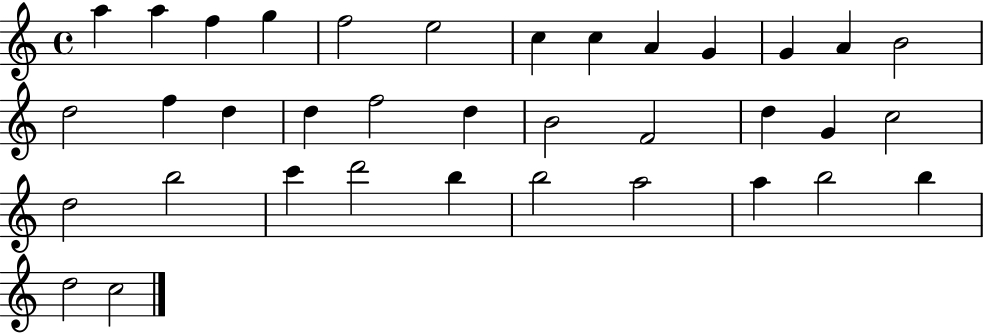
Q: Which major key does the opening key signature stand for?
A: C major